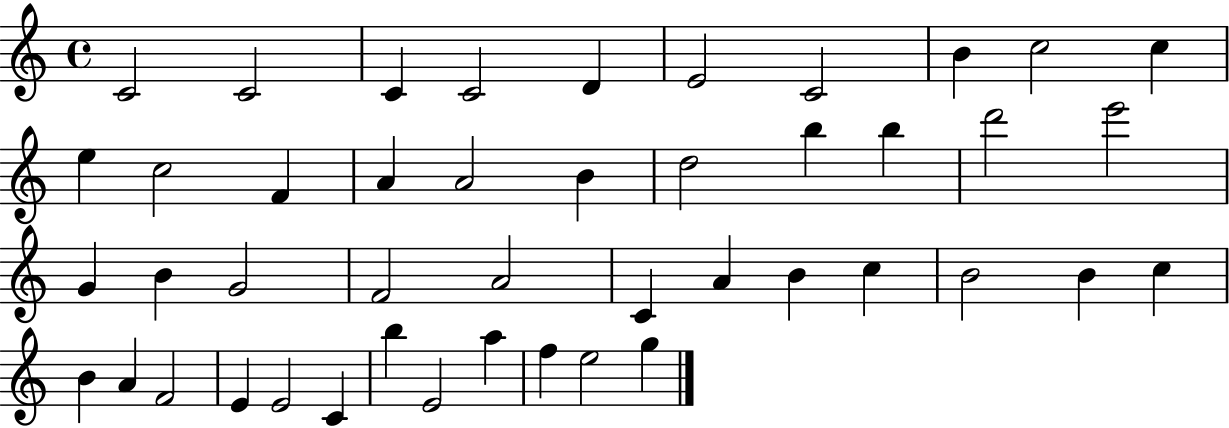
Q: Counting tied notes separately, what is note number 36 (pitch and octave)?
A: F4